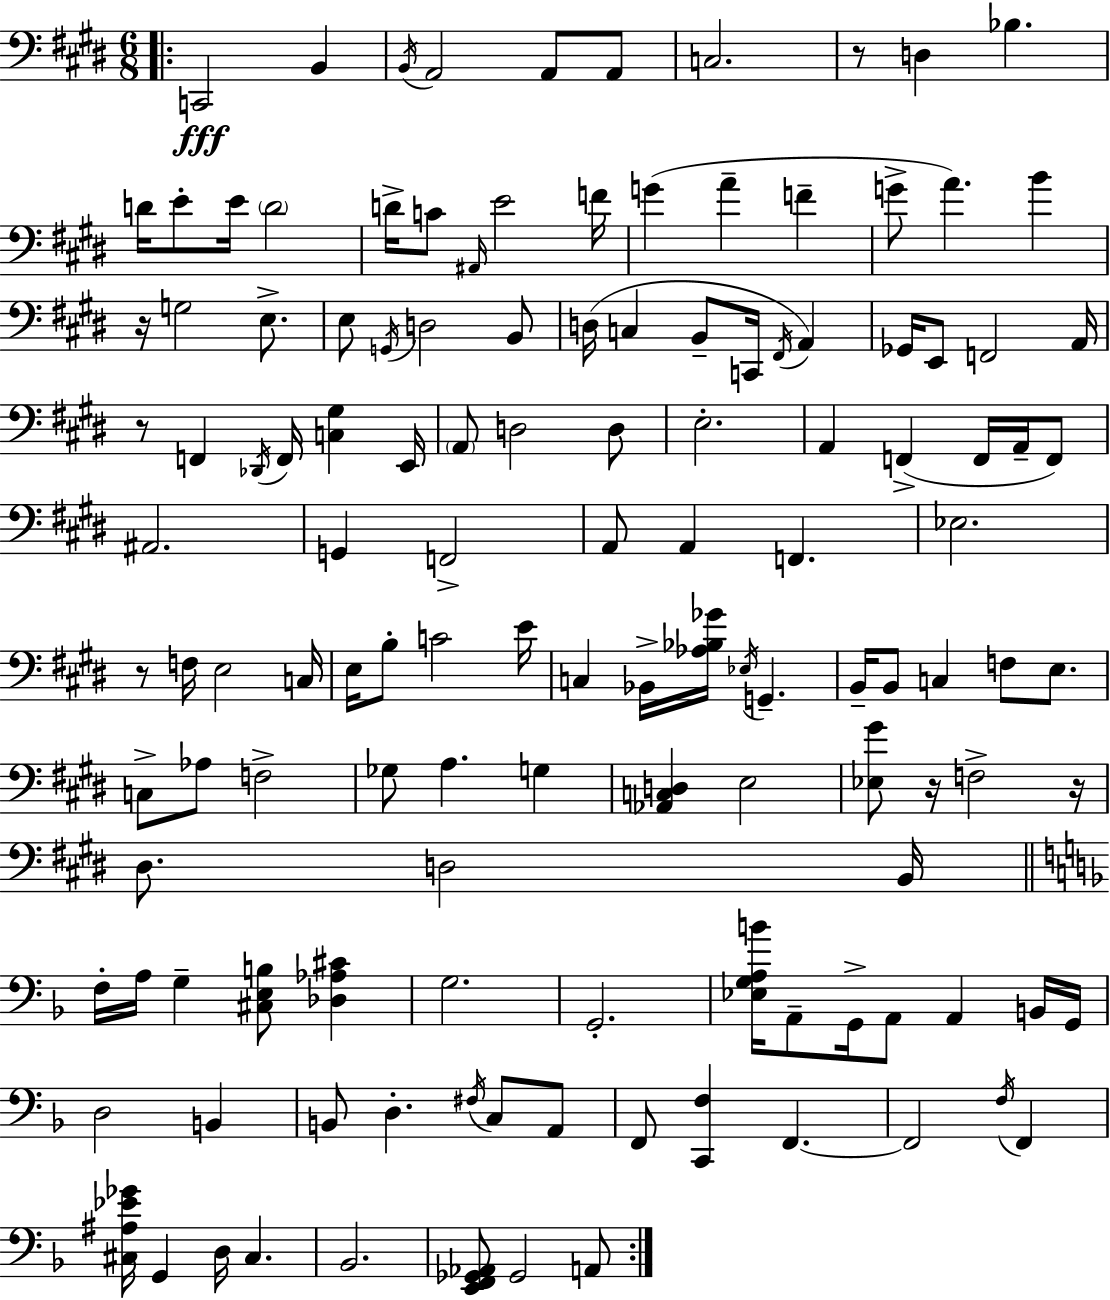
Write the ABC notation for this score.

X:1
T:
M:6/8
L:1/8
K:E clef=bass
|: !fff!=C,,4 B,,2 | {/B,,/2} A,,4 A,, A,, | =C,6 | z =D,2 _B,3 |
=D/2 .E E/2 =D4 | !accent!=D/2 =C {^A,,/2} E4 =F/2 | (=G2 !tenuto!A2 !tenuto!=F2 | !accent!=G A3) B2 |
z/2 =G,4 !accent!E,3/2 | E, {/=G,,/2} =D,4 B,, | (=D,/2 =C,2 !tenuto!B,, =C,,/2 {/F,,/2} A,,2) | _G,,/2 E,, =F,,4 A,,/2 |
z =F,,2 {/_D,,/2} =F,,/2 [=C,G,]2 E,,/2 | A,, =D,4 =D, | .E,6 | A,,2 (!accent!=F,,2 =F,,/2 !tenuto!A,,/2 =F,,) |
^A,,6 | =G,,2 !accent!=F,,4 | A,, A,,2 =F,,3 | _E,6 |
z =F,/2 E,4 =C,/2 | E,/2 .B, =C4 E/2 | =C,2 !accent!_B,,/2 [_A,_B,_G]/2 {/_E,/2} !tenuto!=G,,3 | !tenuto!B,,/2 B,, =C,2 =F, E,3/2 |
!accent!=C, _A, !accent!=F,4 | _G, A,3 =G,2 | [_A,,=C,=D,]2 E,4 | [_E,G] z/2 !accent!=F,4 z/2 |
D,3/2 =D,4 B,,/2 ||
K:F clef=bass
.F,/2 A,/2 !tenuto!G,2 [^C,E,=B,] [_D,_A,^C]2 | G,6 | .G,,6 | [_E,G,A,=B]/2 !tenuto!A,, !accent!G,,/2 A,, A,,2 =B,,/2 G,,/2 |
D,4 =B,,2 | =B,, .D,3 {/^F,/2} C, A,, | F,, [C,,F,]2 F,,3- | F,,4 {/F,/2} F,,2 |
[^C,^A,_E_G]/2 =G,,2 D,/2 ^C,3 | B,,6 | [E,,F,,_G,,_A,,] _G,,4 =A,, :|